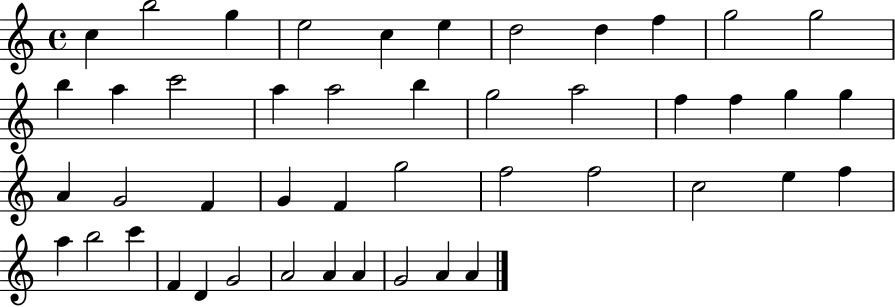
C5/q B5/h G5/q E5/h C5/q E5/q D5/h D5/q F5/q G5/h G5/h B5/q A5/q C6/h A5/q A5/h B5/q G5/h A5/h F5/q F5/q G5/q G5/q A4/q G4/h F4/q G4/q F4/q G5/h F5/h F5/h C5/h E5/q F5/q A5/q B5/h C6/q F4/q D4/q G4/h A4/h A4/q A4/q G4/h A4/q A4/q